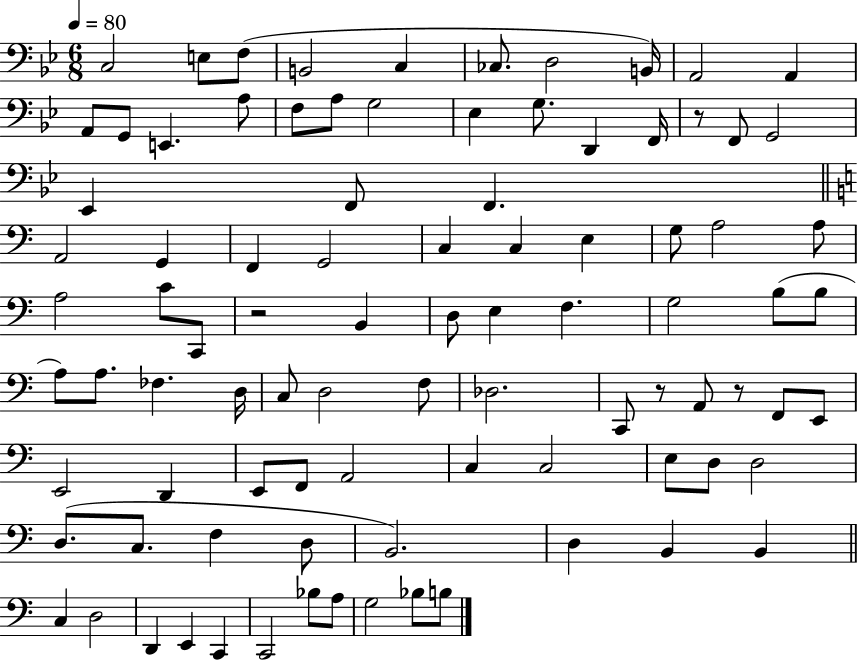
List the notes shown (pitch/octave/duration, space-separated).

C3/h E3/e F3/e B2/h C3/q Cb3/e. D3/h B2/s A2/h A2/q A2/e G2/e E2/q. A3/e F3/e A3/e G3/h Eb3/q G3/e. D2/q F2/s R/e F2/e G2/h Eb2/q F2/e F2/q. A2/h G2/q F2/q G2/h C3/q C3/q E3/q G3/e A3/h A3/e A3/h C4/e C2/e R/h B2/q D3/e E3/q F3/q. G3/h B3/e B3/e A3/e A3/e. Fb3/q. D3/s C3/e D3/h F3/e Db3/h. C2/e R/e A2/e R/e F2/e E2/e E2/h D2/q E2/e F2/e A2/h C3/q C3/h E3/e D3/e D3/h D3/e. C3/e. F3/q D3/e B2/h. D3/q B2/q B2/q C3/q D3/h D2/q E2/q C2/q C2/h Bb3/e A3/e G3/h Bb3/e B3/e